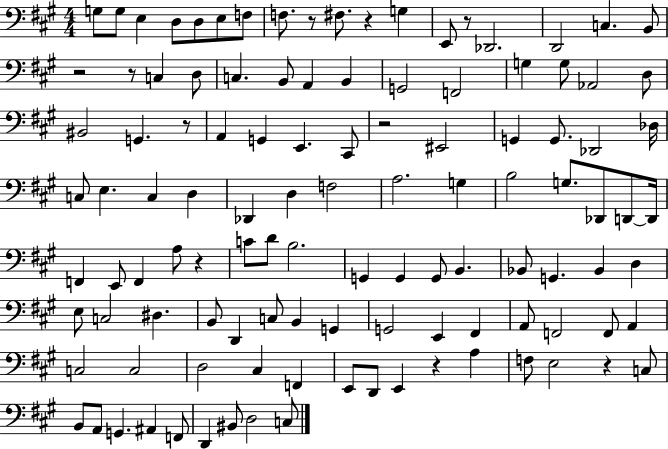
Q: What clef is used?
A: bass